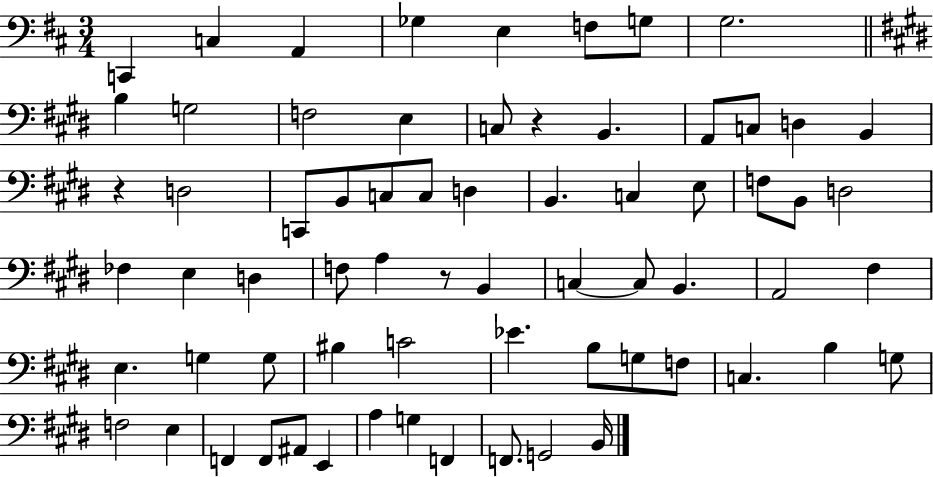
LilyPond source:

{
  \clef bass
  \numericTimeSignature
  \time 3/4
  \key d \major
  c,4 c4 a,4 | ges4 e4 f8 g8 | g2. | \bar "||" \break \key e \major b4 g2 | f2 e4 | c8 r4 b,4. | a,8 c8 d4 b,4 | \break r4 d2 | c,8 b,8 c8 c8 d4 | b,4. c4 e8 | f8 b,8 d2 | \break fes4 e4 d4 | f8 a4 r8 b,4 | c4~ c8 b,4. | a,2 fis4 | \break e4. g4 g8 | bis4 c'2 | ees'4. b8 g8 f8 | c4. b4 g8 | \break f2 e4 | f,4 f,8 ais,8 e,4 | a4 g4 f,4 | f,8. g,2 b,16 | \break \bar "|."
}